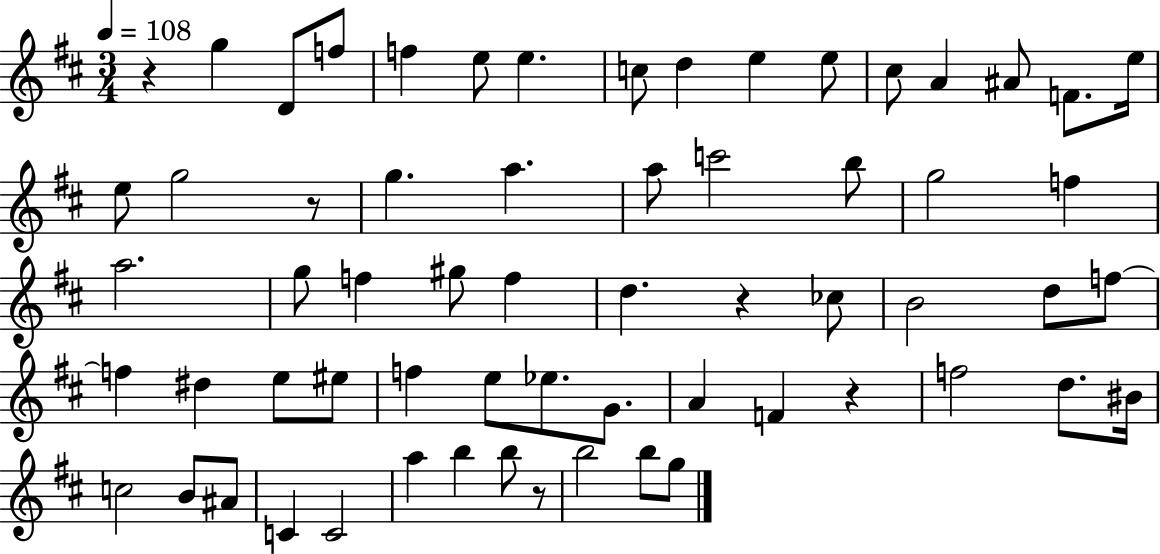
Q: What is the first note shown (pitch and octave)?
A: G5